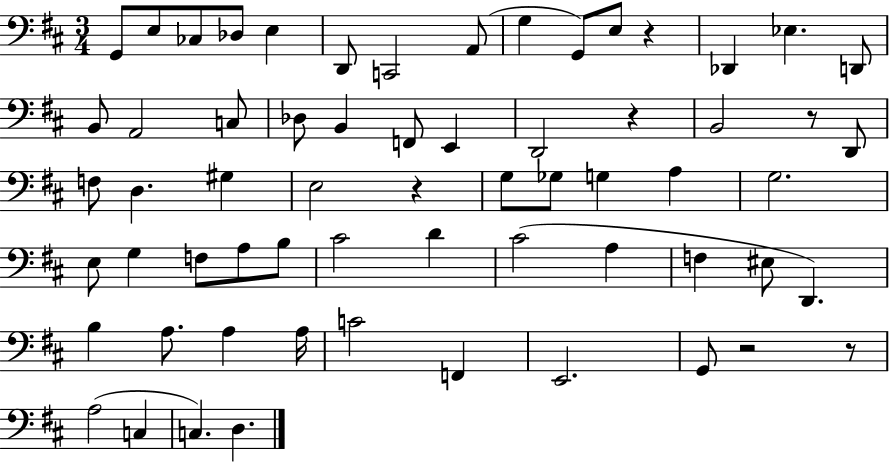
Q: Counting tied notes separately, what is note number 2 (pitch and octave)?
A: E3